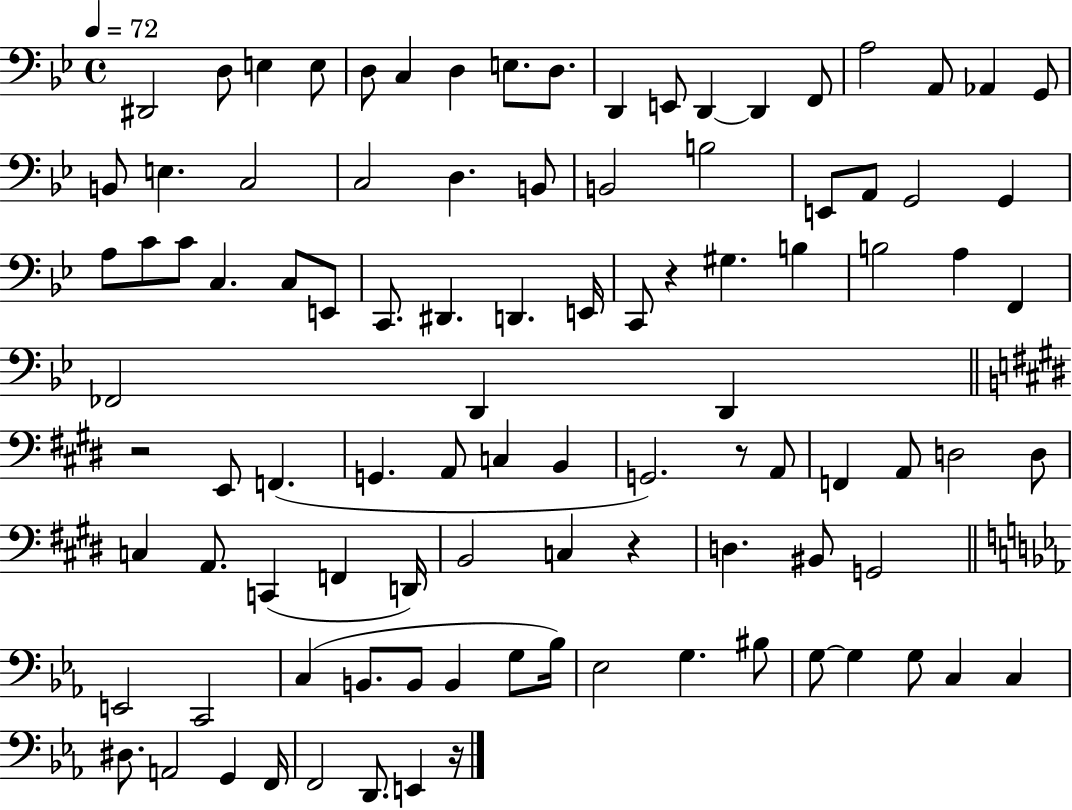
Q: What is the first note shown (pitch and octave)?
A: D#2